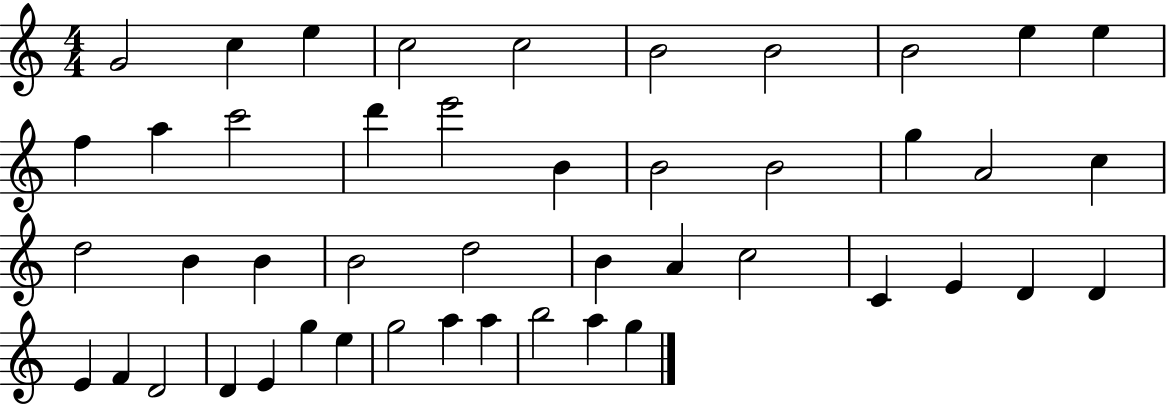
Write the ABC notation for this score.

X:1
T:
M:4/4
L:1/8
K:C
G4 c2 e2 | c4 c4 | B4 B4 | B4 e2 e2 |
f2 a2 c'4 | d'2 e'4 B2 | B4 B4 | g2 A4 c2 |
d4 B2 B2 | B4 d4 | B2 A2 c4 | C2 E2 D2 D2 |
E2 F2 D4 | D2 E2 g2 e2 | g4 a2 a2 | b4 a2 g2 |]